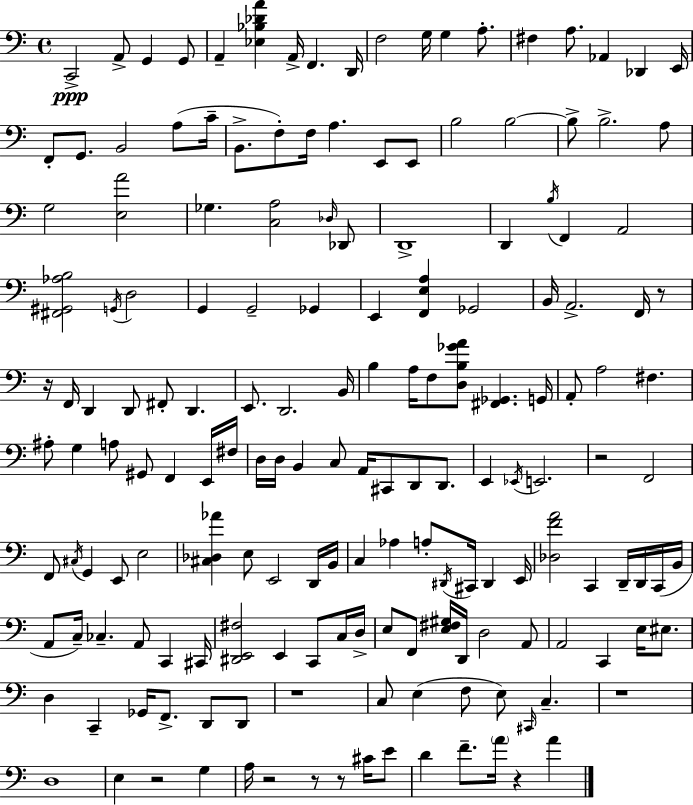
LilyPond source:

{
  \clef bass
  \time 4/4
  \defaultTimeSignature
  \key a \minor
  c,2->\ppp a,8-> g,4 g,8 | a,4-- <ees bes des' a'>4 a,16-> f,4. d,16 | f2 g16 g4 a8.-. | fis4 a8. aes,4 des,4 e,16 | \break f,8-. g,8. b,2 a8( c'16-- | b,8.-> f8-.) f16 a4. e,8 e,8 | b2 b2~ | b8-> b2.-> a8 | \break g2 <e a'>2 | ges4. <c a>2 \grace { des16 } des,8 | d,1-> | d,4 \acciaccatura { b16 } f,4 a,2 | \break <fis, gis, aes b>2 \acciaccatura { g,16 } d2 | g,4 g,2-- ges,4 | e,4 <f, e a>4 ges,2 | b,16 a,2.-> f,16 r8 | \break r16 f,16 d,4 d,8 fis,8-. d,4. | e,8. d,2. b,16 | b4 a16 f8 <d b ges' a'>8 <fis, ges,>4. g,16 | a,8-. a2 fis4. | \break ais8-. g4 a8 gis,8 f,4 e,16 fis16 | d16 d16 b,4 c8 a,16 cis,8 d,8 d,8. | e,4 \acciaccatura { ees,16 } e,2. | r2 f,2 | \break f,8 \acciaccatura { cis16 } g,4 e,8 e2 | <cis des aes'>4 e8 e,2 d,16 b,16 | c4 aes4 a8-. \acciaccatura { dis,16 } cis,16 dis,4 e,16 | <des f' a'>2 c,4 d,16-- d,16 c,16( b,16 | \break a,8 c16--) ces4.-- a,8 c,4 cis,16 | <dis, e, fis>2 e,4 c,8 c16 d16-> | e8 f,8 <e fis gis>16 d,16 d2 a,8 | a,2 c,4 e16 eis8. | \break d4 c,4-- ges,16 f,8.-> d,8 d,8 | r1 | c8 e4( f8 e8) \grace { cis,16 } c4.-- | r1 | \break d1 | e4 r2 g4 | a16 r2 r8 r8 cis'16 e'8 | d'4 f'8.-- \parenthesize a'16 r4 a'4 | \break \bar "|."
}